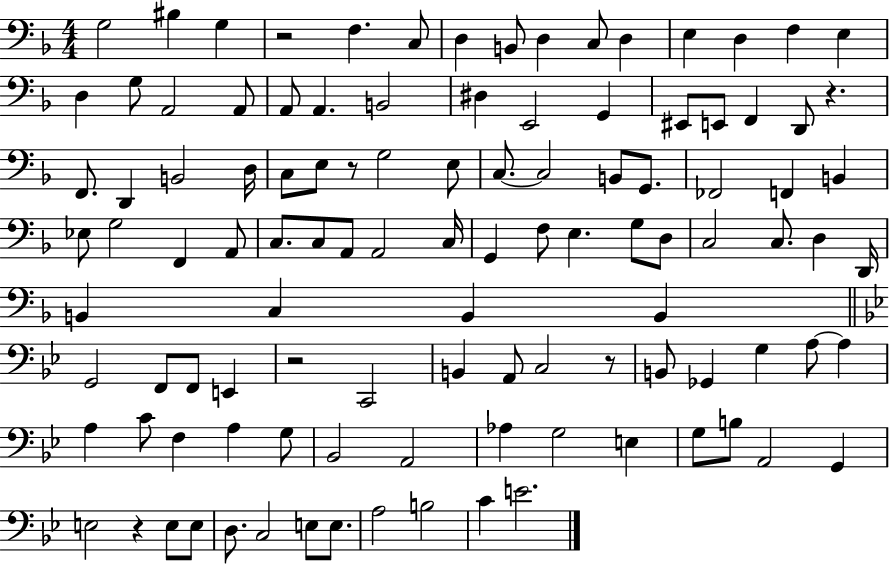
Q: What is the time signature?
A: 4/4